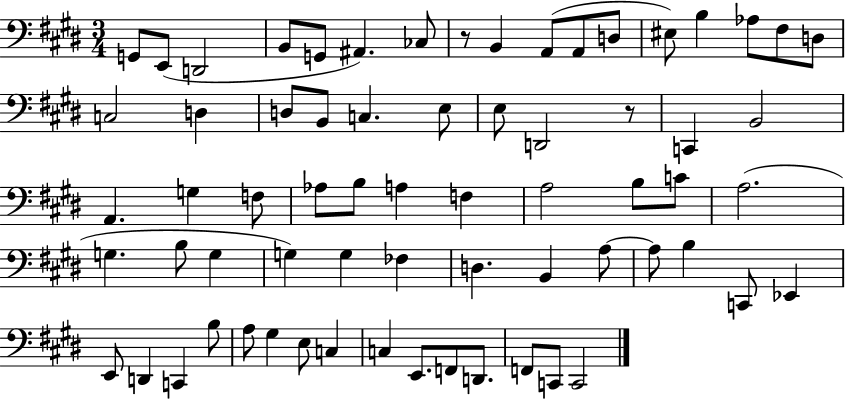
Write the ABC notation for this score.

X:1
T:
M:3/4
L:1/8
K:E clef=bass
=G,, (E,, =D,,4 | B,, =G,, ^A,,3) _C, | z B,,2 (A,, A,, =D, | ^E,) B,2 _A, F, =D, |
=C,4 =D,2 | =D, B,, =C,3 E, | E, =D,,4 z | =C,,2 B,,4 |
A,,3 =G,2 =F, | _A, B, =A,2 =F,2 | A,4 B, =C | (A,6 |
=G,3 B, =G,2 | =G,2) =G,2 _F,2 | =D,3 B,,2 A,- | A, B,2 =C,, _E,,2 |
E,, =D,,2 =C,,2 B, | A, G,2 E, =C,2 | =C,2 E,,3/2 =F,, =D,,3/2 | =F,, =C,, =C,,4 |]